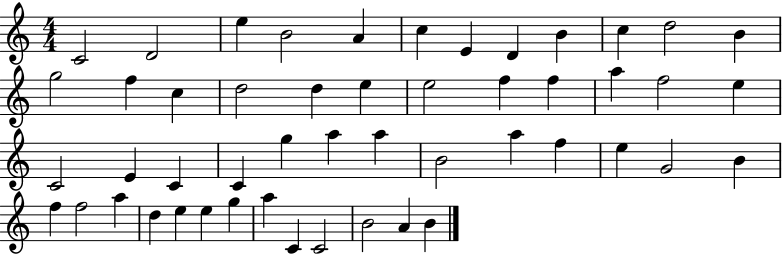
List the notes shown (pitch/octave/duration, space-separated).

C4/h D4/h E5/q B4/h A4/q C5/q E4/q D4/q B4/q C5/q D5/h B4/q G5/h F5/q C5/q D5/h D5/q E5/q E5/h F5/q F5/q A5/q F5/h E5/q C4/h E4/q C4/q C4/q G5/q A5/q A5/q B4/h A5/q F5/q E5/q G4/h B4/q F5/q F5/h A5/q D5/q E5/q E5/q G5/q A5/q C4/q C4/h B4/h A4/q B4/q